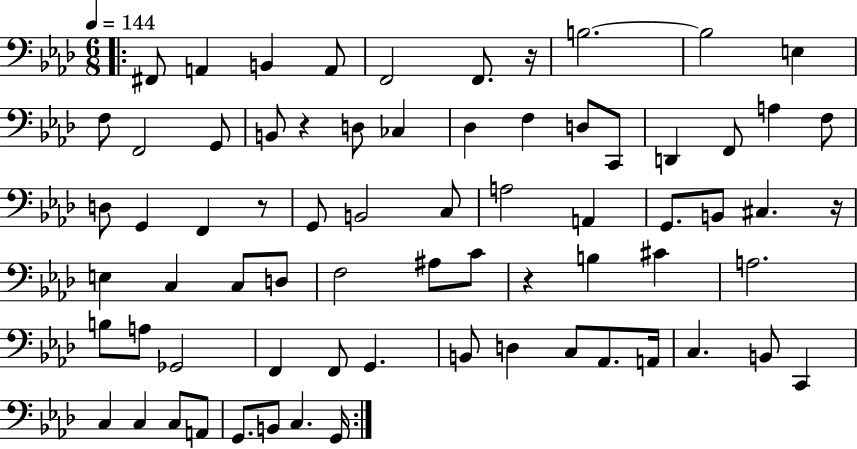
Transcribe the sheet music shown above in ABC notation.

X:1
T:
M:6/8
L:1/8
Q:1/4=144
K:Ab clef=bass
|: ^F,, =A,,2 =B,,2 =A,, | F,,4 F,,3/2 z/2 | =B,6- | =B,4 =E,2 |
F, F,,4 G,, | =B,, z2 =D, _C,2 | D,2 F,2 =D, C,, | =D,,2 F,, =A,2 F, |
=D, G,,2 F,,2 z | G,, =B,,4 C, | =A,4 =A,,2 | G,,3/2 =B,, ^C,3 z/2 |
=E,2 C,2 C, =D, | F,4 ^A, C | z2 =B,2 ^C2 | =A,6 |
=B, =A, _G,,4 | F,,2 F,, G,,3 | =B,, =D,2 C, A,,3/2 =A,,/2 | C,3 =B,, C,,2 |
C,2 C,2 C, =A,, | G,,3/2 =B,, C,3 G,,/2 :|